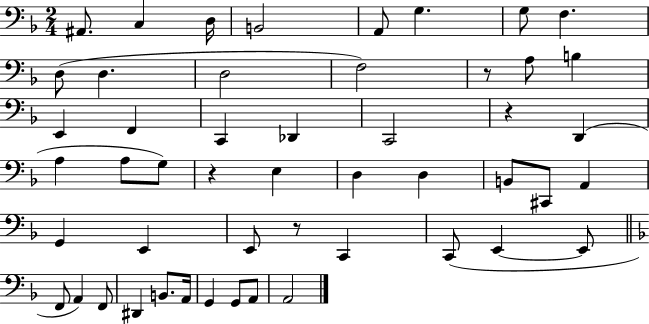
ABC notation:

X:1
T:
M:2/4
L:1/8
K:F clef=bass
^A,,3/2 C,2 D,/2 | =B,,4 | A,, G,3 | G, F,3 |
(D, D,3 | D,4 | F,4) | z A, =B,2 |
E,,2 F,,2 | C,,2 _D,,2 | C,,4 | z2 (D,,2 |
A,2 A, G,) | z2 E,2 | D,2 D,2 | =B,, ^C,, A,,2 |
G,,2 E,,2 | E,, z C,,2 | (C,, E,,2- E,, ||
K:F clef=bass
F,, A,,2) F,, | ^D,,2 =B,,3/2 A,,/2 | G,,2 G,, A,, | A,,4 |]